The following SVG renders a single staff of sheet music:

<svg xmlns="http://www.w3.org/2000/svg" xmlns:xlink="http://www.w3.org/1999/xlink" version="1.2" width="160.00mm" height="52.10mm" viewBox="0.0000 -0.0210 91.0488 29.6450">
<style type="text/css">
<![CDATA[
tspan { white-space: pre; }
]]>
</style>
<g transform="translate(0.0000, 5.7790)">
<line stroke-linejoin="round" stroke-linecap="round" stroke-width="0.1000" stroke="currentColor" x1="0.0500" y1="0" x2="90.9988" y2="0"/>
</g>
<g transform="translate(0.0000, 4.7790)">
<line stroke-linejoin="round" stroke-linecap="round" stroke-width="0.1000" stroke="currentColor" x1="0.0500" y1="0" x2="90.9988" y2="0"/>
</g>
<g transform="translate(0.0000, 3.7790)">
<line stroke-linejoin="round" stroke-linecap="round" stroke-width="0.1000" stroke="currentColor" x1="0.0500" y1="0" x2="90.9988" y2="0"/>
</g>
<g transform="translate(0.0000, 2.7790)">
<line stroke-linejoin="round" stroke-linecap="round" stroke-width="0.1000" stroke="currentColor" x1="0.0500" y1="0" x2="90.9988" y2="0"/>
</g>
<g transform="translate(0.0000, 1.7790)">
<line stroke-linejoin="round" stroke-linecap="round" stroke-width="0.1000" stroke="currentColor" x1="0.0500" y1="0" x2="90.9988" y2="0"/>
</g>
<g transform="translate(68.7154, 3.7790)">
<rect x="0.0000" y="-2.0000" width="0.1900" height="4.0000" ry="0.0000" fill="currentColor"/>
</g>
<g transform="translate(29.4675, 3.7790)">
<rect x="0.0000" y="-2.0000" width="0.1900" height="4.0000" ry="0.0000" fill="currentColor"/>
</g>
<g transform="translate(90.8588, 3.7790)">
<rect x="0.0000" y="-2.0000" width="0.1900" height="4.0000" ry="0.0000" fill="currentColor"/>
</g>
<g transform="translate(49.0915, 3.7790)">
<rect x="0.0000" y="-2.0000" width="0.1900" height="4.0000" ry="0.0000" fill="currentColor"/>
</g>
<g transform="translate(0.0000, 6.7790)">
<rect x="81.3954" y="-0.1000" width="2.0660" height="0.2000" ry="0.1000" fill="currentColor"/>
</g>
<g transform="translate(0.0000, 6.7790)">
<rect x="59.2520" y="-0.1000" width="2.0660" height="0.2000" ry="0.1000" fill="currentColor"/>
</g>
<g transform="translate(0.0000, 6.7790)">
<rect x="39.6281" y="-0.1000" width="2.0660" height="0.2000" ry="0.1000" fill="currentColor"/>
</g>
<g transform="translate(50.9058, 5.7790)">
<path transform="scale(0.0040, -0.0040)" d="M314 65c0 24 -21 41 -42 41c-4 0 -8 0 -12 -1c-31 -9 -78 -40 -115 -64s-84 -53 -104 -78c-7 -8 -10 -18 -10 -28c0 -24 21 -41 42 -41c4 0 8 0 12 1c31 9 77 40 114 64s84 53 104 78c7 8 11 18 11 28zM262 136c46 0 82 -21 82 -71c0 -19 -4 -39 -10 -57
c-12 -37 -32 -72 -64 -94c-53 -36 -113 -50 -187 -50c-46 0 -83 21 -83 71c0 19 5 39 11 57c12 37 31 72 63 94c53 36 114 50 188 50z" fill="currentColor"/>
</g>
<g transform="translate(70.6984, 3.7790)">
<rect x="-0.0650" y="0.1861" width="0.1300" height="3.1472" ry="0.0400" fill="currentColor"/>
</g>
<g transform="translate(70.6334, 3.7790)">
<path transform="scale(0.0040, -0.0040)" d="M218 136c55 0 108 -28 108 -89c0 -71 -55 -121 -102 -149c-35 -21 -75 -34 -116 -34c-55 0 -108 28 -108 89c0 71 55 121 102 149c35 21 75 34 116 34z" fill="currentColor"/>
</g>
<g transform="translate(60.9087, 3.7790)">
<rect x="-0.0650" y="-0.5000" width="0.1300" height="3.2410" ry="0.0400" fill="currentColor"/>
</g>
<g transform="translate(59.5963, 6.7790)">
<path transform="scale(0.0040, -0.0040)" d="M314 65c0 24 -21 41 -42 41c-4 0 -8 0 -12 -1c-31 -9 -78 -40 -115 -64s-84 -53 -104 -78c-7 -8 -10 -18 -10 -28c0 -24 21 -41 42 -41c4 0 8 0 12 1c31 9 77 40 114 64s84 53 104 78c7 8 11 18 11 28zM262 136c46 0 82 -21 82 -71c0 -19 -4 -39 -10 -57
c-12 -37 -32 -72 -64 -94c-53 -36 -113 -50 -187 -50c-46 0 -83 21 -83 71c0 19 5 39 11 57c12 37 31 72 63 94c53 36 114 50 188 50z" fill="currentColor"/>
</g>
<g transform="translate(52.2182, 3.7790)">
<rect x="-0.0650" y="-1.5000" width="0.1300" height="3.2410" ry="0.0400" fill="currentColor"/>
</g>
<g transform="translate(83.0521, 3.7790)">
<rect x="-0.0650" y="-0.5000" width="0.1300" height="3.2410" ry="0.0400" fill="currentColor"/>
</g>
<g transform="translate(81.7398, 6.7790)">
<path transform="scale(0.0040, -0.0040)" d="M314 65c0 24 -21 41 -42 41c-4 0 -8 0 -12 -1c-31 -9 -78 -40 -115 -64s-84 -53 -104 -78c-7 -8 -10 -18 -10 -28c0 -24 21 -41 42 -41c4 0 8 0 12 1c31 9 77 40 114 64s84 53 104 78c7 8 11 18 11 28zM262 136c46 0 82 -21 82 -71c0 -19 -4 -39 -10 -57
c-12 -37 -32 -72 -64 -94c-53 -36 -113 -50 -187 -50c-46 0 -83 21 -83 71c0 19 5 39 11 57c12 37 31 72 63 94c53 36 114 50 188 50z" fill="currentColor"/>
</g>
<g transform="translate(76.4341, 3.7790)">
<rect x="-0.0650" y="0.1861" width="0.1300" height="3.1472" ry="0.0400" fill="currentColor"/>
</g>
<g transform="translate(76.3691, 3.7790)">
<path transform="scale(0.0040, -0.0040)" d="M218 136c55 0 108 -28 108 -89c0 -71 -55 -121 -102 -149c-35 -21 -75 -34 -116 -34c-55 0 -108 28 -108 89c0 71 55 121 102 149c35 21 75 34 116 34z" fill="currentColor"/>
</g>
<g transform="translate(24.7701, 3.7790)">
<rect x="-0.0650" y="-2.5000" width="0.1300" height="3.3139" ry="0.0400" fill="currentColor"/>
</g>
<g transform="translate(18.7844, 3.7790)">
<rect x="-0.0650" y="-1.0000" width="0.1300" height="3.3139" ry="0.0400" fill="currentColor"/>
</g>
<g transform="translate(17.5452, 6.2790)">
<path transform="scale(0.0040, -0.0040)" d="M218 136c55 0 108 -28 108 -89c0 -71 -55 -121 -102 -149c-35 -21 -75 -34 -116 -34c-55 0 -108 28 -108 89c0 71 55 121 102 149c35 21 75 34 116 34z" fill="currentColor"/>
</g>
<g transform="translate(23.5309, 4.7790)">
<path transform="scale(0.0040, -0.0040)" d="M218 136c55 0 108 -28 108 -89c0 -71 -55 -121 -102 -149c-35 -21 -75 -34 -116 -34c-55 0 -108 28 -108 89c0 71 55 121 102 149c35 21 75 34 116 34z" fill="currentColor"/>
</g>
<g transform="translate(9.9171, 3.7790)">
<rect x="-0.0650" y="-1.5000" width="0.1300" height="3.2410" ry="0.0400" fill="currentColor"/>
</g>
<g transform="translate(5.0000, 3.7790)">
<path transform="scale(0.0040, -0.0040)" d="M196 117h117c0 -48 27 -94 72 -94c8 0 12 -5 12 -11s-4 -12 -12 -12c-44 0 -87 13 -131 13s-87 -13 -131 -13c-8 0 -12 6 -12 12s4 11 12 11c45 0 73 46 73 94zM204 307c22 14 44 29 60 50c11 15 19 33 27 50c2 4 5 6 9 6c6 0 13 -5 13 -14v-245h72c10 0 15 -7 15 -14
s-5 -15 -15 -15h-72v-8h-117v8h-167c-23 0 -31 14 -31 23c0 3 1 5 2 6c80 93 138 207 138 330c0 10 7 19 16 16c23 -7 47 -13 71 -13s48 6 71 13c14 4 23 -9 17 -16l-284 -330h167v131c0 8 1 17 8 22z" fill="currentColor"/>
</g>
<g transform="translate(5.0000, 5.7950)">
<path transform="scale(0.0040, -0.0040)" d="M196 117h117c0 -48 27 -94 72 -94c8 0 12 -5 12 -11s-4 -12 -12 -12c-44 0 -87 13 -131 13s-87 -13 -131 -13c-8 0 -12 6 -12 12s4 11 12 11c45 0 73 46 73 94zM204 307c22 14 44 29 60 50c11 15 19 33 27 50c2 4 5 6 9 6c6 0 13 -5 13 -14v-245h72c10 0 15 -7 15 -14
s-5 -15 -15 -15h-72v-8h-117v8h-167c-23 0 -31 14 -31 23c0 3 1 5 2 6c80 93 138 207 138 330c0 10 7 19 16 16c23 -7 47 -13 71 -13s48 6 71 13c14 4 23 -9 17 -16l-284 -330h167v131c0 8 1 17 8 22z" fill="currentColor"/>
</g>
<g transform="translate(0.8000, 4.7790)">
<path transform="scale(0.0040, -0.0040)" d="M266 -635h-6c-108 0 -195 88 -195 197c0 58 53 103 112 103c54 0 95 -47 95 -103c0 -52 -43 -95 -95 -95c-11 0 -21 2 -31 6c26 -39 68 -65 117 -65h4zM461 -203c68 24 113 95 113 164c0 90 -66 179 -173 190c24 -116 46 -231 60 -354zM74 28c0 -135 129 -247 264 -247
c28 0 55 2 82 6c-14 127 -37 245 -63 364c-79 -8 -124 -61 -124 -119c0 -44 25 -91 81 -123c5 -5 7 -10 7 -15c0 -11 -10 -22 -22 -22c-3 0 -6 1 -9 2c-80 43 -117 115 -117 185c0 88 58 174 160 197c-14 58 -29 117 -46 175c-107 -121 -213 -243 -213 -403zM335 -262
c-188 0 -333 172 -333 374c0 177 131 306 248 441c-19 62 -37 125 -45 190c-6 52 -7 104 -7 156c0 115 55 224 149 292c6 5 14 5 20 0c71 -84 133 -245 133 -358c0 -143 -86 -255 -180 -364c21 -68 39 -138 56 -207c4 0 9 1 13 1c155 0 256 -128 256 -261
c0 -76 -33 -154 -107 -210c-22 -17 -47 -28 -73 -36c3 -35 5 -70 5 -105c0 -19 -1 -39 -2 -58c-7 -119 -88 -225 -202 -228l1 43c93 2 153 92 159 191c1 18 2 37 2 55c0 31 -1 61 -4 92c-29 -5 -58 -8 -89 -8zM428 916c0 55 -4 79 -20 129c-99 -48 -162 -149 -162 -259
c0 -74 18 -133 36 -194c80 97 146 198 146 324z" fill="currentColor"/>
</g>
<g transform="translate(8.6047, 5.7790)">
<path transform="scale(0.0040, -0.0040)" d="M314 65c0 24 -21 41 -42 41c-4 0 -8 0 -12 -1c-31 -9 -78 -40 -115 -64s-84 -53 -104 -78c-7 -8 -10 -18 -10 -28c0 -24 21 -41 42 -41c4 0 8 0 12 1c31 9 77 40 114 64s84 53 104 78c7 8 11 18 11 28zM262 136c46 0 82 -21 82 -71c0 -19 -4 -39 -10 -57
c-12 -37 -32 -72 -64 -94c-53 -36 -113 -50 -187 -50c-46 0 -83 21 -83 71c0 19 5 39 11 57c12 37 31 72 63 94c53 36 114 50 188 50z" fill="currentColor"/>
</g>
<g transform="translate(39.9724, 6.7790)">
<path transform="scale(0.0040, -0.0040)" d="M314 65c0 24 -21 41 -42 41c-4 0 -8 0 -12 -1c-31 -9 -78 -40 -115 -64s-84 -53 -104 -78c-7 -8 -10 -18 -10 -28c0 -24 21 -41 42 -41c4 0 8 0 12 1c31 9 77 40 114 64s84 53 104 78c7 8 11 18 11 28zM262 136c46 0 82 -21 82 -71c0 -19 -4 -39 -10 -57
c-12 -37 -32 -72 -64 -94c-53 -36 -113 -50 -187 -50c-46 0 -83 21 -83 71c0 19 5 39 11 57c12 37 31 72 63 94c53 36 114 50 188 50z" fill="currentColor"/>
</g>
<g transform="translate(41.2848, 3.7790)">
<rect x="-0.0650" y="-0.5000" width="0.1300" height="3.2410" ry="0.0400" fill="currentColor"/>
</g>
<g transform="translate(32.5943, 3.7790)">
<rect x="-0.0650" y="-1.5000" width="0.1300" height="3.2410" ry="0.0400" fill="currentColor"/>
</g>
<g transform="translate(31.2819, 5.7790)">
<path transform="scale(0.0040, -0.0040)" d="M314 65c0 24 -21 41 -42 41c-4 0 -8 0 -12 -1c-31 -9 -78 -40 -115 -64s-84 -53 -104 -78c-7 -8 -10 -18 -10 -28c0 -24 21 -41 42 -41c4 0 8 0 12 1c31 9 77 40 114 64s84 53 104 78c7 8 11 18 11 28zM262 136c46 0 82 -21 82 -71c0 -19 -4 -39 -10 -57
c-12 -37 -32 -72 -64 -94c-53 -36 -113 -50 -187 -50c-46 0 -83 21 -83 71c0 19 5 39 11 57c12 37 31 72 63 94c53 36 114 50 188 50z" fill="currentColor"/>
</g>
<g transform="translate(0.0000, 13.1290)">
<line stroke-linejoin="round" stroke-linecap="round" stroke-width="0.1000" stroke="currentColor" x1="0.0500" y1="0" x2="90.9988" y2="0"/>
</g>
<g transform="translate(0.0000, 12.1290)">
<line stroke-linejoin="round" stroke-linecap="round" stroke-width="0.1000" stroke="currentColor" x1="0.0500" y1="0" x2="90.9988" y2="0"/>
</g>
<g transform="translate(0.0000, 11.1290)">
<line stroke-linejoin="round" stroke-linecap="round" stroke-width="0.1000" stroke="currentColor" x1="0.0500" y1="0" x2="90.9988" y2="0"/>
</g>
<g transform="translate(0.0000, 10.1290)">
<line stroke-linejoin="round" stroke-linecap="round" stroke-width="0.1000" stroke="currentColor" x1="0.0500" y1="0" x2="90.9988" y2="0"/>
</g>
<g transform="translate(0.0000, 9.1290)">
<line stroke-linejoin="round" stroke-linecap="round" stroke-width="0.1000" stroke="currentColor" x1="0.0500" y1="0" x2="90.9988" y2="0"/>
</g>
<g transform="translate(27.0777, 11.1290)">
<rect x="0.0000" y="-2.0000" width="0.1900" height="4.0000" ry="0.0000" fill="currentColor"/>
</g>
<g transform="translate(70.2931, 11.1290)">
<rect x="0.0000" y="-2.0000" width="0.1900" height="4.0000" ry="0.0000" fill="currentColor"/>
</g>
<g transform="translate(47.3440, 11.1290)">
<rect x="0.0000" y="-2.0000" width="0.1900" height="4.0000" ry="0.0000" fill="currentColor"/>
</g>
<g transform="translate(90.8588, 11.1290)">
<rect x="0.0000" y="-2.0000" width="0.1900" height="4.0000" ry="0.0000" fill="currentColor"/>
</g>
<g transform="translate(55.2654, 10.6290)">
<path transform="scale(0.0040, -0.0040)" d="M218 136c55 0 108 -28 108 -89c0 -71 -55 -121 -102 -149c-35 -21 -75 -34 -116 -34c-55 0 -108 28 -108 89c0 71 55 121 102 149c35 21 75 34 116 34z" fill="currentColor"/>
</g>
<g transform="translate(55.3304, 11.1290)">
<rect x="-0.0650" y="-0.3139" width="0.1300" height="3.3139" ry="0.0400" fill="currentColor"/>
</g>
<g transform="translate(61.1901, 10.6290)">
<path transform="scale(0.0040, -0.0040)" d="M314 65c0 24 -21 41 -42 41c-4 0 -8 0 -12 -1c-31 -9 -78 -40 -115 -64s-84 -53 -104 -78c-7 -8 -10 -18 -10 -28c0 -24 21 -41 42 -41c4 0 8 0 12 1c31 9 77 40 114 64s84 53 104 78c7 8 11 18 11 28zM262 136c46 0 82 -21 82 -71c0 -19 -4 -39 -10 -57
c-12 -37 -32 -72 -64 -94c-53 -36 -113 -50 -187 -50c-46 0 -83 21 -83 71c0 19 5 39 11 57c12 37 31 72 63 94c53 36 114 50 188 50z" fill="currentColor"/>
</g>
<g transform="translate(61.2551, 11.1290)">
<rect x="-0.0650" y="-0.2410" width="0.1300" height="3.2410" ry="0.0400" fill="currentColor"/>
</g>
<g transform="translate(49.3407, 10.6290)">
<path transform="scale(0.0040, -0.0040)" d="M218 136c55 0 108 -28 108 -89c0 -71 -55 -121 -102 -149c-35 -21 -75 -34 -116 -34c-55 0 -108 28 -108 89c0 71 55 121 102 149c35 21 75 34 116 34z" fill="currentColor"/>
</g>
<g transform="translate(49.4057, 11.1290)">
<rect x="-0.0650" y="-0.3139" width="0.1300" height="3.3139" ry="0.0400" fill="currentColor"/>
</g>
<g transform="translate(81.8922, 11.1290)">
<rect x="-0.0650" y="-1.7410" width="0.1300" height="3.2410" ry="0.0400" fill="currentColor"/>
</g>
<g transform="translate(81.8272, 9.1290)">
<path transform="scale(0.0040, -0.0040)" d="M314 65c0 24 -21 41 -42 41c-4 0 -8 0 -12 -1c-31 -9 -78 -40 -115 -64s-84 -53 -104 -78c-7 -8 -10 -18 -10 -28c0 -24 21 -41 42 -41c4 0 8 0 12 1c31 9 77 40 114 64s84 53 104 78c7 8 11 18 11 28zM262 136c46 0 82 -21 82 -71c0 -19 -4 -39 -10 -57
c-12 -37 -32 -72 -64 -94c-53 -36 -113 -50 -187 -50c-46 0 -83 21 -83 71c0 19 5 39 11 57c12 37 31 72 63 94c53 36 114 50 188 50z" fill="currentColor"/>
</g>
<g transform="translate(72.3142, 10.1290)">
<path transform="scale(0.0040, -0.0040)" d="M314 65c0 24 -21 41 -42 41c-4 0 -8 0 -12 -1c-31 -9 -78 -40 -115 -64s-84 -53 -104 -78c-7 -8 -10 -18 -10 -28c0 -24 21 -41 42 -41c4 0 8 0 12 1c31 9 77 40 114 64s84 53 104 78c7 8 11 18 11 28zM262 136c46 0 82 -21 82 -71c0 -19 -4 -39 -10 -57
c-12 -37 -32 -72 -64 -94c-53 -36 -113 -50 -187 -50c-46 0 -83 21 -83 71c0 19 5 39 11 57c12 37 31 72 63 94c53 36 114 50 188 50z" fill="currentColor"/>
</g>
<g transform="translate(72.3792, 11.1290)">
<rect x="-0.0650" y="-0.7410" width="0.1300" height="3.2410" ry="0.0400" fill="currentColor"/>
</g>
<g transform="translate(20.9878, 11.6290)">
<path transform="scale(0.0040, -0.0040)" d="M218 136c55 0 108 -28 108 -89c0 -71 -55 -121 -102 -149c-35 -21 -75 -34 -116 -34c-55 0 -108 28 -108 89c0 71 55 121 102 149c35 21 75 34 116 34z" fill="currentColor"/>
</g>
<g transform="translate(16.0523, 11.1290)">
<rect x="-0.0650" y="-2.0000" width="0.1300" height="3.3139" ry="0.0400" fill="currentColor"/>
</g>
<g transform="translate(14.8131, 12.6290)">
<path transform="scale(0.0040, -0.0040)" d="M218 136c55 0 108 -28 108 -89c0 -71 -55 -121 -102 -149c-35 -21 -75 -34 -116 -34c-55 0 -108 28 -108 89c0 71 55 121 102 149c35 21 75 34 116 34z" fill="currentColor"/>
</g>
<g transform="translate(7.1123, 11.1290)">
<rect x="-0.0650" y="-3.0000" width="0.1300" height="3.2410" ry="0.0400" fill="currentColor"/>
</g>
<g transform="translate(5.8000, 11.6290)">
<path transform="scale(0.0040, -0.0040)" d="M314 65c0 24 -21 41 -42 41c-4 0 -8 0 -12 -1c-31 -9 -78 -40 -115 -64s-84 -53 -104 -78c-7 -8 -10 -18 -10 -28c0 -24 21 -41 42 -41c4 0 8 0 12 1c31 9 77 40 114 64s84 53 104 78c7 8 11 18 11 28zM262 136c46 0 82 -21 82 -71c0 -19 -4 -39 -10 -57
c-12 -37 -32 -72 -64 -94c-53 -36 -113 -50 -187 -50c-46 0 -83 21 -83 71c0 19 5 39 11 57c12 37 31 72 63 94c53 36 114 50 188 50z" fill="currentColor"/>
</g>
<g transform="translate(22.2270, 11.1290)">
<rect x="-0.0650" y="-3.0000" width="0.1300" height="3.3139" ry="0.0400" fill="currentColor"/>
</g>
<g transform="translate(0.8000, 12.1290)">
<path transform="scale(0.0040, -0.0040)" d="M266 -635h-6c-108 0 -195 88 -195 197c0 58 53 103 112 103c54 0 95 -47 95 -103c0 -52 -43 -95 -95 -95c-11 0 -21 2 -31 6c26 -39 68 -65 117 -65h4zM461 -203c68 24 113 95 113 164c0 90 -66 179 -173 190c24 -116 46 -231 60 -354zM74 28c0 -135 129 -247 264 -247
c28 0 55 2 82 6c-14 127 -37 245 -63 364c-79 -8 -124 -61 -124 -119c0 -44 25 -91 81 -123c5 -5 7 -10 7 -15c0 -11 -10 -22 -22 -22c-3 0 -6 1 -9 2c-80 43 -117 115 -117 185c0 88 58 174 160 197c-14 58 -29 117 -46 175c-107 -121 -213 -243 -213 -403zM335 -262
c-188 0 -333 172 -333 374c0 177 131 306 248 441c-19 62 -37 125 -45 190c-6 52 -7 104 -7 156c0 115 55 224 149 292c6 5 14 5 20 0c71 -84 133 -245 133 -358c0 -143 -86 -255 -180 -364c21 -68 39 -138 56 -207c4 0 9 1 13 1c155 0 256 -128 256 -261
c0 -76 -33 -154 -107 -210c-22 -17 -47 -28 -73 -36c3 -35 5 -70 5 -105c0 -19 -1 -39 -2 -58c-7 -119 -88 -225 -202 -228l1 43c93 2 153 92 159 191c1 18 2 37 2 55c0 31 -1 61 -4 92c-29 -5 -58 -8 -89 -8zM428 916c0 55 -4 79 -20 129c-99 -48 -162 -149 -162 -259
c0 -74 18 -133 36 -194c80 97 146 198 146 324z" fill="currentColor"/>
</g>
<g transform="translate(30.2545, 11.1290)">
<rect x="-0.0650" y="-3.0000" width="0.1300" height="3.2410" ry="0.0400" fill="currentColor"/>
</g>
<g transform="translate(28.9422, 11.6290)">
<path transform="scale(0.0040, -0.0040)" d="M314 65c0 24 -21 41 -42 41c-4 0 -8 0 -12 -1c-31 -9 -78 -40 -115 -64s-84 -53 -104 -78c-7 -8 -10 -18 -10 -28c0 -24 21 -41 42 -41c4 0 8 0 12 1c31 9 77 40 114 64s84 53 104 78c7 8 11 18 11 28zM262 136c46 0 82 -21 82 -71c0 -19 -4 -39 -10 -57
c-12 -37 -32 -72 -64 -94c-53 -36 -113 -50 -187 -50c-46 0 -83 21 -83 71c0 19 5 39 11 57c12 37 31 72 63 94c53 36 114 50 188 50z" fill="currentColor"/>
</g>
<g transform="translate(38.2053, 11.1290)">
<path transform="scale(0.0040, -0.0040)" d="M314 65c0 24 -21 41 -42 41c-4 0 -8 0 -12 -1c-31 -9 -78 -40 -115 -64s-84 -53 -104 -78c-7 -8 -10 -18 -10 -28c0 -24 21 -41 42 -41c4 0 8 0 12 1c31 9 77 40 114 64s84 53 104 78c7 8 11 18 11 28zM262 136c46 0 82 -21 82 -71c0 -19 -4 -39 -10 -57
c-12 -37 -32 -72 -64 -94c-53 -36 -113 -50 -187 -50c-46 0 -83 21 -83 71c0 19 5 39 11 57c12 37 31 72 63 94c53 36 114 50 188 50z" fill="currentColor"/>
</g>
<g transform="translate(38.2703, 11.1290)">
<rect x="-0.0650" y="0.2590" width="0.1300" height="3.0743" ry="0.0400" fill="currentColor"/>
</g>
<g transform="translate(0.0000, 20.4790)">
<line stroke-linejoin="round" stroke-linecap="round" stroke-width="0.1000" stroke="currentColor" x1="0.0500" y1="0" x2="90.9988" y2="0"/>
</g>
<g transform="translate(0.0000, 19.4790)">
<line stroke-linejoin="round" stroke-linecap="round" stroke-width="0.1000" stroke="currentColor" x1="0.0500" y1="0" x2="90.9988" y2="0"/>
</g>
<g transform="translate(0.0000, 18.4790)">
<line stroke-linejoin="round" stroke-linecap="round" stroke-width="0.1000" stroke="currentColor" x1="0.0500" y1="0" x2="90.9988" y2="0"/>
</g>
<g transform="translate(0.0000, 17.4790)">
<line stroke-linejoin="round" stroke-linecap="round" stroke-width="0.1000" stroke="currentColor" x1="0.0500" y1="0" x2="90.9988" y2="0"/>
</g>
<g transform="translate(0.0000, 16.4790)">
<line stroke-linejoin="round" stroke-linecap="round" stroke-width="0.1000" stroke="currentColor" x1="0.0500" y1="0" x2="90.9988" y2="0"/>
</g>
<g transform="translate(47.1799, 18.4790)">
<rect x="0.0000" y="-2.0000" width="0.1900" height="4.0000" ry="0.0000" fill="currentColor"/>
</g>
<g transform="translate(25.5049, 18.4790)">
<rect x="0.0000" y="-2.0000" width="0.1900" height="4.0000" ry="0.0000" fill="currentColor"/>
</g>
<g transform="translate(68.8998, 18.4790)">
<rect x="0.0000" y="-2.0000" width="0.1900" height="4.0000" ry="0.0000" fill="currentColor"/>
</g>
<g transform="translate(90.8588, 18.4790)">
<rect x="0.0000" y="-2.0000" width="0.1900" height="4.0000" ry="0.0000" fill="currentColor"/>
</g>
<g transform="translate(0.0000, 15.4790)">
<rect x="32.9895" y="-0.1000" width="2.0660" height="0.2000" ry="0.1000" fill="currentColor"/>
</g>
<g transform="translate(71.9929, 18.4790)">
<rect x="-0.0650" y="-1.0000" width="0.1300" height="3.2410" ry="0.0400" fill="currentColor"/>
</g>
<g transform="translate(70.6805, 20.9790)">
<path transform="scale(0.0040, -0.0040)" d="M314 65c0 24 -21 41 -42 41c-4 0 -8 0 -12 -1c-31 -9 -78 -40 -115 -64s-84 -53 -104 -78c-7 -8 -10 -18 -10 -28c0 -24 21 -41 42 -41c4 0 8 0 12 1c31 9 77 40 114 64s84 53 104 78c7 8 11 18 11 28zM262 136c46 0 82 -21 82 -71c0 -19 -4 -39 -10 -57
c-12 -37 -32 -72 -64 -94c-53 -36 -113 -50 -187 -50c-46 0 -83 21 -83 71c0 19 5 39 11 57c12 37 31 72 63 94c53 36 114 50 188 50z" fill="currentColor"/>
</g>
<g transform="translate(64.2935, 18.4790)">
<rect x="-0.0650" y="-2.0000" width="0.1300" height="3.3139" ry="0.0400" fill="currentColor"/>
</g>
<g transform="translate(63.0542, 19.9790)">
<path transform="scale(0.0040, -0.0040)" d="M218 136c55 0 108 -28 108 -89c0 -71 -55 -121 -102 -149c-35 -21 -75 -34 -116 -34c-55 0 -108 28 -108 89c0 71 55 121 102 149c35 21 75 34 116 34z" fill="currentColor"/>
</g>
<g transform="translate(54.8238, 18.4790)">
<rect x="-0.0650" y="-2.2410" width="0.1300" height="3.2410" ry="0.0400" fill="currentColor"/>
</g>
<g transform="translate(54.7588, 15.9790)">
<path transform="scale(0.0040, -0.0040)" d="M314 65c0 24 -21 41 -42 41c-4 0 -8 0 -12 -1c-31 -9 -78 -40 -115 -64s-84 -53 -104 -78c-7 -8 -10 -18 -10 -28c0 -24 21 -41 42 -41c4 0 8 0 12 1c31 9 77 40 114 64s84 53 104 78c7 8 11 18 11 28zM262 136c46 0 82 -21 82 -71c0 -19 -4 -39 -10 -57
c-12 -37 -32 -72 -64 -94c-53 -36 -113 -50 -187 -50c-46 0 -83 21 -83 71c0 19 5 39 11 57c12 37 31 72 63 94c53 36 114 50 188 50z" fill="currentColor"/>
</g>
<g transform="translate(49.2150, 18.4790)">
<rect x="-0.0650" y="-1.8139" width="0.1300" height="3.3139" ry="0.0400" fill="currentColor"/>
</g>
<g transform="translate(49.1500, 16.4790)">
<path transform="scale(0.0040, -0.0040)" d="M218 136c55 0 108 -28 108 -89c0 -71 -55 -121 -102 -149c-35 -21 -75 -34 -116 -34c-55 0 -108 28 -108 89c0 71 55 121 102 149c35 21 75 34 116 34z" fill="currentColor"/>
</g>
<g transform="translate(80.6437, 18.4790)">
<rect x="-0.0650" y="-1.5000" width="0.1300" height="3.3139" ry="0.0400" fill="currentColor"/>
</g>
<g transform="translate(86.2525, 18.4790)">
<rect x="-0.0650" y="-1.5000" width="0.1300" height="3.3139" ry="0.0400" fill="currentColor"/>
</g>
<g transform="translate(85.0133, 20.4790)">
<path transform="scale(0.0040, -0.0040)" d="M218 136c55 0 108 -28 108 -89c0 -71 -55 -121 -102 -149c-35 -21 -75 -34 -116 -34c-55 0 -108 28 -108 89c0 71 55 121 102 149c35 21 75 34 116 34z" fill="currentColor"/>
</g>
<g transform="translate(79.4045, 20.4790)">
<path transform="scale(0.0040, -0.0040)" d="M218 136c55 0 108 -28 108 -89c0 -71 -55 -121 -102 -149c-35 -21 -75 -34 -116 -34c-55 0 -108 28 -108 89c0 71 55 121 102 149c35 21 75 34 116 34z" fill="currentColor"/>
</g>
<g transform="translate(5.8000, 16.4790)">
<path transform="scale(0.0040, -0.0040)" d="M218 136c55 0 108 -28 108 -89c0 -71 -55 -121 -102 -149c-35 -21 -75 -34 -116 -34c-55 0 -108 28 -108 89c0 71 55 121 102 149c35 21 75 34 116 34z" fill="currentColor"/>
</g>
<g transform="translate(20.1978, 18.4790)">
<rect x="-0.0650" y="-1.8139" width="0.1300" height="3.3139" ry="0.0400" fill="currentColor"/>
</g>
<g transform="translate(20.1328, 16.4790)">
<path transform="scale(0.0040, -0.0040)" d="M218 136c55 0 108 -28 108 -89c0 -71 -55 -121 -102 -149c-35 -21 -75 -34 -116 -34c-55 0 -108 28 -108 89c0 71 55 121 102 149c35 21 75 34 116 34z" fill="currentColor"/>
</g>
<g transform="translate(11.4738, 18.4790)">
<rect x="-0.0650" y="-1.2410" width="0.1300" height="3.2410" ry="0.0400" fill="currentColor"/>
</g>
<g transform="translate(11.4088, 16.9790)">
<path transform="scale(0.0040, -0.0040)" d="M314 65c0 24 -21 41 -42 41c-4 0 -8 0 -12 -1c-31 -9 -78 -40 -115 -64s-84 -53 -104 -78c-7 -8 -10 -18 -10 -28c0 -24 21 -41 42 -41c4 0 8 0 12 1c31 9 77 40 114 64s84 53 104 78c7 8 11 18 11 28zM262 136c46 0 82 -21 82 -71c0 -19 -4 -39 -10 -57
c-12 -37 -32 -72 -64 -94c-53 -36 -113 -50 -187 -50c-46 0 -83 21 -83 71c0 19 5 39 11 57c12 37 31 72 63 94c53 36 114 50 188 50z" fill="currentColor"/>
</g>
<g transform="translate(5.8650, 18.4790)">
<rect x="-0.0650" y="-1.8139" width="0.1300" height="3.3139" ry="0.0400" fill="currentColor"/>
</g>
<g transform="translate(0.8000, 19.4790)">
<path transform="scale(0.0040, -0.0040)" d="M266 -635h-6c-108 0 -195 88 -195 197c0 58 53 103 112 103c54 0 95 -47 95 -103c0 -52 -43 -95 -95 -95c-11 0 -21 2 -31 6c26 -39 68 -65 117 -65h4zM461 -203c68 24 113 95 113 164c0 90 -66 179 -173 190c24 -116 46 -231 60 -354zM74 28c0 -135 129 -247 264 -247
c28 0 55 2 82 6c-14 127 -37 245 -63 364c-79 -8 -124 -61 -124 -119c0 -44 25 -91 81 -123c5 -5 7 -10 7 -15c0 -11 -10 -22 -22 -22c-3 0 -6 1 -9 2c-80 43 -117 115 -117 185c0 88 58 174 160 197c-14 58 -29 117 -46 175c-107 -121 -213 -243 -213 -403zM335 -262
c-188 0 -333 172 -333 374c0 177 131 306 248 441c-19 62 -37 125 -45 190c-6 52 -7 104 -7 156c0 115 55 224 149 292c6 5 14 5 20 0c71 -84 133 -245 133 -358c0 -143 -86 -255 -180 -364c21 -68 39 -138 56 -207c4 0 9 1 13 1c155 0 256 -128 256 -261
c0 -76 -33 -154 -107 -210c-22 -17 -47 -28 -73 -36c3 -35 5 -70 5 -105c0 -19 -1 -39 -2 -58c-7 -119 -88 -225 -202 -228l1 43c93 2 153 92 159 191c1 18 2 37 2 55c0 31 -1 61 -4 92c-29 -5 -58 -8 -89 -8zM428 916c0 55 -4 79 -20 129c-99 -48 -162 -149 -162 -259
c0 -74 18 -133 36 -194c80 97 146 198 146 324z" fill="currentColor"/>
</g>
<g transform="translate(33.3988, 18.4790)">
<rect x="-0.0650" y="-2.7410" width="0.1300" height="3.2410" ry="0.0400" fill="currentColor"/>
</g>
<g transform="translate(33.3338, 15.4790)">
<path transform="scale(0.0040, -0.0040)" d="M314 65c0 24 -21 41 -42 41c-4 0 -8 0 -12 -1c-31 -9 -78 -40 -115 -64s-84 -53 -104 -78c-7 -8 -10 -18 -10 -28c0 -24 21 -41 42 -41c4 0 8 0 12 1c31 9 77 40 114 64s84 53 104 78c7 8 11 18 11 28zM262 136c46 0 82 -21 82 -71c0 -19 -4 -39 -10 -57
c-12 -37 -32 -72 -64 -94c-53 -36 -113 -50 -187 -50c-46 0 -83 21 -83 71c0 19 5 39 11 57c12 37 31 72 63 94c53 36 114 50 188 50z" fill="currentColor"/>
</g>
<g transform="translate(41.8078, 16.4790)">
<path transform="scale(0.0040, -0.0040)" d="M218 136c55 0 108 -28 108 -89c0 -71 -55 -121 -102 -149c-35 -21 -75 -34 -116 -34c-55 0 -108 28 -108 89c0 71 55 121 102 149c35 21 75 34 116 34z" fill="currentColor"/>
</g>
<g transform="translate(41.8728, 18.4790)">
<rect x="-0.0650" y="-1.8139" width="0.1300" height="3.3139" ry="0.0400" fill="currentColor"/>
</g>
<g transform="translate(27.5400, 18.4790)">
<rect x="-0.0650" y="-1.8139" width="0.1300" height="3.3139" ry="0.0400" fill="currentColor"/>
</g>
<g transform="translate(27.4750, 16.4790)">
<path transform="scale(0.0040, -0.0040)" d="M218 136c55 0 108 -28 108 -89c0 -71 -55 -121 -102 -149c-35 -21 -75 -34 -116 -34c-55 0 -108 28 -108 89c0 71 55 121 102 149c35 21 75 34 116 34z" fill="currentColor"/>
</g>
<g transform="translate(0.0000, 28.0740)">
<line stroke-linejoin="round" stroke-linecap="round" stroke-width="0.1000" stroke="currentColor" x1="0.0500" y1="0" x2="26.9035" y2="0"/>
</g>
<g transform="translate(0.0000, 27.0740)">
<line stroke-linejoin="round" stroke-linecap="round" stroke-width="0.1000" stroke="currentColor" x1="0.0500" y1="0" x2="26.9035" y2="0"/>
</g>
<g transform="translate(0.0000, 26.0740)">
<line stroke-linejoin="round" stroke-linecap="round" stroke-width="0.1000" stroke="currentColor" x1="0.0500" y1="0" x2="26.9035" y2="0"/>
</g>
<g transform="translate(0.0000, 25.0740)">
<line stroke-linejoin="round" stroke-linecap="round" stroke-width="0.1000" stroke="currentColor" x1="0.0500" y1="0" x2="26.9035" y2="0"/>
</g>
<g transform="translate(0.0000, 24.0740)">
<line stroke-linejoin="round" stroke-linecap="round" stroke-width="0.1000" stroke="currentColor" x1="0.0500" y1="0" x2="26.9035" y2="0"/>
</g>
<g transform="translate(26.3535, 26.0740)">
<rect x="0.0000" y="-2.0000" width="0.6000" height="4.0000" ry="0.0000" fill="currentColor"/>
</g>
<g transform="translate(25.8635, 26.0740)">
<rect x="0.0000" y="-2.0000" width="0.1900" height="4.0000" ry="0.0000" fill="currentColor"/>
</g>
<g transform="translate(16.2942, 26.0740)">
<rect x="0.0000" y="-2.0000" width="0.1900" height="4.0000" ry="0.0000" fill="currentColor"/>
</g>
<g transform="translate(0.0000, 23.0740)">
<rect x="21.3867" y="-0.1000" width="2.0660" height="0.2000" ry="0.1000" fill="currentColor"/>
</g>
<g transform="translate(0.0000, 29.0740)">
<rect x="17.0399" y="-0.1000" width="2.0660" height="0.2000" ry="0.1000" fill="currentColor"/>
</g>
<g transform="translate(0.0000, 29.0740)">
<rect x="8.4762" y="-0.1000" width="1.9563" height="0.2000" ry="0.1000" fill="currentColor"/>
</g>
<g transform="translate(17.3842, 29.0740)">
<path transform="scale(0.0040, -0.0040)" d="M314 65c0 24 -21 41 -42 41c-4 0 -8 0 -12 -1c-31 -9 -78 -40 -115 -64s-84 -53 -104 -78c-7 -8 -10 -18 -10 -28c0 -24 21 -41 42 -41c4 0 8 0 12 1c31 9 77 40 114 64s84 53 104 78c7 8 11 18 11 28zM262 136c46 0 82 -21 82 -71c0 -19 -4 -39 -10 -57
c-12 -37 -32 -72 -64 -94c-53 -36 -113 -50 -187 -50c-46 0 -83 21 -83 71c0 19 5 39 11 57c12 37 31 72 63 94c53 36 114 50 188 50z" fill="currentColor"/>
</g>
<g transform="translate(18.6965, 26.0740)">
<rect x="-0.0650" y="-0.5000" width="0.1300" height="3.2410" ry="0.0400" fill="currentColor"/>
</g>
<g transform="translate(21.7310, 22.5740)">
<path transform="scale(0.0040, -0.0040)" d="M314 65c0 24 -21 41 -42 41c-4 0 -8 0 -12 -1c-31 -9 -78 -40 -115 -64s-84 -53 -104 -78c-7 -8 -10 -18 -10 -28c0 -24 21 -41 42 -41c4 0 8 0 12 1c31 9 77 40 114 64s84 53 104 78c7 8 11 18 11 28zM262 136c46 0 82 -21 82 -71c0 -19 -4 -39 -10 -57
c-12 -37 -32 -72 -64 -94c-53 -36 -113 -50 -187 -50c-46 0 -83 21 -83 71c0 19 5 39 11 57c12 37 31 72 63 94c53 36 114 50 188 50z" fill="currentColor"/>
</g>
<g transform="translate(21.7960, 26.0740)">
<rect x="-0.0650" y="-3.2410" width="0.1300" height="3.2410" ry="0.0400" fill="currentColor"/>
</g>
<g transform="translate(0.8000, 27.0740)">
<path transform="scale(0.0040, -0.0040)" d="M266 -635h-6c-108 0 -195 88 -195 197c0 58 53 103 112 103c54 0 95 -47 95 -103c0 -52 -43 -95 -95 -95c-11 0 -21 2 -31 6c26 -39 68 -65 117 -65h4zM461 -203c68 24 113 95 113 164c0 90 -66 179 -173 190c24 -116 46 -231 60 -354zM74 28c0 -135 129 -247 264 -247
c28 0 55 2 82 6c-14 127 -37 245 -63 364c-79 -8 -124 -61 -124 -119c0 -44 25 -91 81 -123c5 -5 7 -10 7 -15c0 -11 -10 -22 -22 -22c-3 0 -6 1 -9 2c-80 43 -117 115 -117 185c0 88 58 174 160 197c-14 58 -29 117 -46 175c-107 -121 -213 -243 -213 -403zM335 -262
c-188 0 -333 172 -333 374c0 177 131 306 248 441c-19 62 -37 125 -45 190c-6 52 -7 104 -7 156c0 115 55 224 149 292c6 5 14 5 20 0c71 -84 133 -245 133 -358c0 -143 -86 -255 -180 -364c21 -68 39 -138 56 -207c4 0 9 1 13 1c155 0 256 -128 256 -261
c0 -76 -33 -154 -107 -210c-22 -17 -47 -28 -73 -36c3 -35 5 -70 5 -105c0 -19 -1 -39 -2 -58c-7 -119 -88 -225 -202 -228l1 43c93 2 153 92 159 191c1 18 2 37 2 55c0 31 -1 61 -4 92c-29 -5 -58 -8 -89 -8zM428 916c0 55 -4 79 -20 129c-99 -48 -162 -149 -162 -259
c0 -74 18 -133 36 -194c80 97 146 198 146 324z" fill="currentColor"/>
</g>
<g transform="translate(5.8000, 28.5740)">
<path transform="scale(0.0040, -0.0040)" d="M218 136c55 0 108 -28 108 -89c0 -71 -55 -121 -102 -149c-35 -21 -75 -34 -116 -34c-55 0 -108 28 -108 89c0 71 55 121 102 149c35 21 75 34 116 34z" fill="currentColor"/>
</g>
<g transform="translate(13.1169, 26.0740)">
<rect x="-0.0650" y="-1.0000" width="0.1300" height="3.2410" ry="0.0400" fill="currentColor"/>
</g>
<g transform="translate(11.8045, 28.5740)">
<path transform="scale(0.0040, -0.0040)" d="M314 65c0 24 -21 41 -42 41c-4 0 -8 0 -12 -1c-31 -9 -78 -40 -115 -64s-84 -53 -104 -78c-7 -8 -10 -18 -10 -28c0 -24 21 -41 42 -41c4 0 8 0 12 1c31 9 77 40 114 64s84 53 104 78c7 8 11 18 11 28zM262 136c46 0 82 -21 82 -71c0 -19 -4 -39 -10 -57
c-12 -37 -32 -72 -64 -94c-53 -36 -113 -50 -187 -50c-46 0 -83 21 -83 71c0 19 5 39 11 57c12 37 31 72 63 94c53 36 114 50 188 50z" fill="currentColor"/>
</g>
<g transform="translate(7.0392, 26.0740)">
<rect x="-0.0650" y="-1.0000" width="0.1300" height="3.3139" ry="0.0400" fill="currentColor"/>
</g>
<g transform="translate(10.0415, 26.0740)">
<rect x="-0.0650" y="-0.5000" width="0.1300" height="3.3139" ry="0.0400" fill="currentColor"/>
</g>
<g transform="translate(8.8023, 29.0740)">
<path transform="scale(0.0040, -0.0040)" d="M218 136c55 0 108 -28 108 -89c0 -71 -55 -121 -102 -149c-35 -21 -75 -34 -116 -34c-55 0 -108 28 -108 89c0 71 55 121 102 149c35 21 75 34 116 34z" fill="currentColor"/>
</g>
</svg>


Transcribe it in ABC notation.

X:1
T:
M:4/4
L:1/8
K:C
E4 D2 G2 | E4 C4 | E4 C4 | B2 B2 C4 |
A4 F2 A2 | A4 B4 | c2 c2 c4 | d4 f4 |
f2 e4 f2 | f2 a4 f2 | f2 g4 F2 | D4 E2 E2 |
D2 C2 D4 | C4 b4 |]